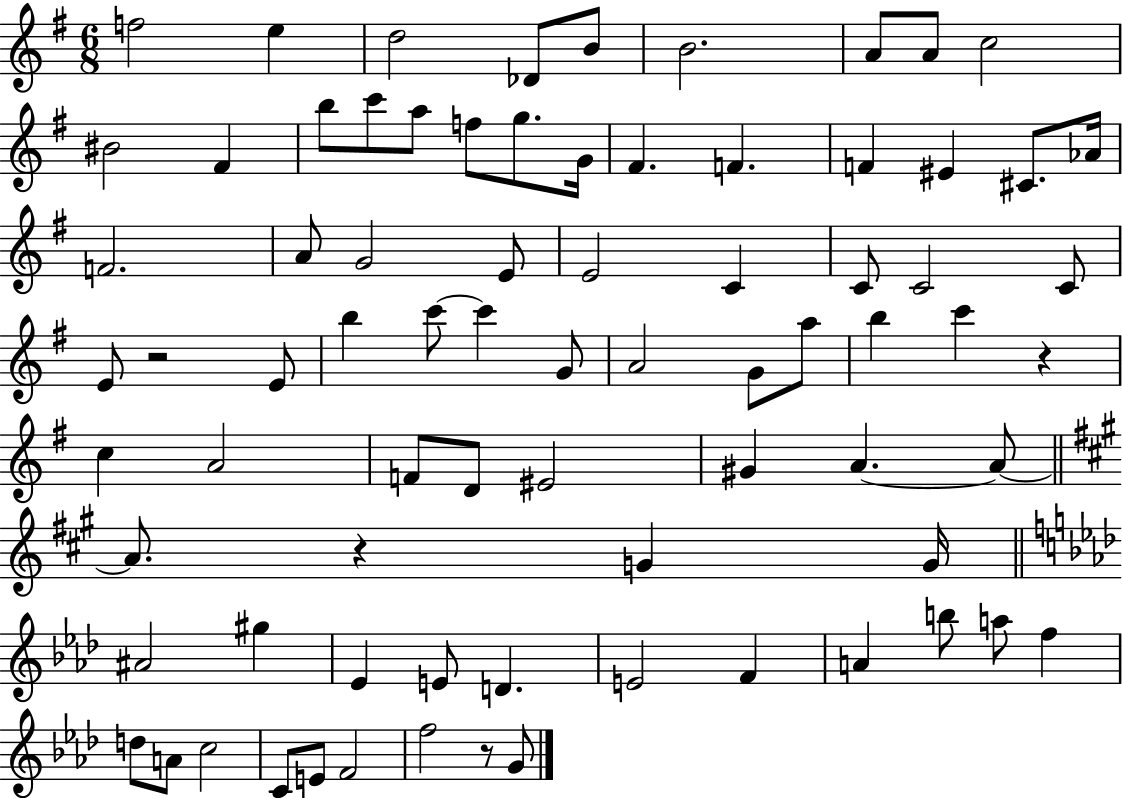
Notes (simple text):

F5/h E5/q D5/h Db4/e B4/e B4/h. A4/e A4/e C5/h B#4/h F#4/q B5/e C6/e A5/e F5/e G5/e. G4/s F#4/q. F4/q. F4/q E#4/q C#4/e. Ab4/s F4/h. A4/e G4/h E4/e E4/h C4/q C4/e C4/h C4/e E4/e R/h E4/e B5/q C6/e C6/q G4/e A4/h G4/e A5/e B5/q C6/q R/q C5/q A4/h F4/e D4/e E#4/h G#4/q A4/q. A4/e A4/e. R/q G4/q G4/s A#4/h G#5/q Eb4/q E4/e D4/q. E4/h F4/q A4/q B5/e A5/e F5/q D5/e A4/e C5/h C4/e E4/e F4/h F5/h R/e G4/e